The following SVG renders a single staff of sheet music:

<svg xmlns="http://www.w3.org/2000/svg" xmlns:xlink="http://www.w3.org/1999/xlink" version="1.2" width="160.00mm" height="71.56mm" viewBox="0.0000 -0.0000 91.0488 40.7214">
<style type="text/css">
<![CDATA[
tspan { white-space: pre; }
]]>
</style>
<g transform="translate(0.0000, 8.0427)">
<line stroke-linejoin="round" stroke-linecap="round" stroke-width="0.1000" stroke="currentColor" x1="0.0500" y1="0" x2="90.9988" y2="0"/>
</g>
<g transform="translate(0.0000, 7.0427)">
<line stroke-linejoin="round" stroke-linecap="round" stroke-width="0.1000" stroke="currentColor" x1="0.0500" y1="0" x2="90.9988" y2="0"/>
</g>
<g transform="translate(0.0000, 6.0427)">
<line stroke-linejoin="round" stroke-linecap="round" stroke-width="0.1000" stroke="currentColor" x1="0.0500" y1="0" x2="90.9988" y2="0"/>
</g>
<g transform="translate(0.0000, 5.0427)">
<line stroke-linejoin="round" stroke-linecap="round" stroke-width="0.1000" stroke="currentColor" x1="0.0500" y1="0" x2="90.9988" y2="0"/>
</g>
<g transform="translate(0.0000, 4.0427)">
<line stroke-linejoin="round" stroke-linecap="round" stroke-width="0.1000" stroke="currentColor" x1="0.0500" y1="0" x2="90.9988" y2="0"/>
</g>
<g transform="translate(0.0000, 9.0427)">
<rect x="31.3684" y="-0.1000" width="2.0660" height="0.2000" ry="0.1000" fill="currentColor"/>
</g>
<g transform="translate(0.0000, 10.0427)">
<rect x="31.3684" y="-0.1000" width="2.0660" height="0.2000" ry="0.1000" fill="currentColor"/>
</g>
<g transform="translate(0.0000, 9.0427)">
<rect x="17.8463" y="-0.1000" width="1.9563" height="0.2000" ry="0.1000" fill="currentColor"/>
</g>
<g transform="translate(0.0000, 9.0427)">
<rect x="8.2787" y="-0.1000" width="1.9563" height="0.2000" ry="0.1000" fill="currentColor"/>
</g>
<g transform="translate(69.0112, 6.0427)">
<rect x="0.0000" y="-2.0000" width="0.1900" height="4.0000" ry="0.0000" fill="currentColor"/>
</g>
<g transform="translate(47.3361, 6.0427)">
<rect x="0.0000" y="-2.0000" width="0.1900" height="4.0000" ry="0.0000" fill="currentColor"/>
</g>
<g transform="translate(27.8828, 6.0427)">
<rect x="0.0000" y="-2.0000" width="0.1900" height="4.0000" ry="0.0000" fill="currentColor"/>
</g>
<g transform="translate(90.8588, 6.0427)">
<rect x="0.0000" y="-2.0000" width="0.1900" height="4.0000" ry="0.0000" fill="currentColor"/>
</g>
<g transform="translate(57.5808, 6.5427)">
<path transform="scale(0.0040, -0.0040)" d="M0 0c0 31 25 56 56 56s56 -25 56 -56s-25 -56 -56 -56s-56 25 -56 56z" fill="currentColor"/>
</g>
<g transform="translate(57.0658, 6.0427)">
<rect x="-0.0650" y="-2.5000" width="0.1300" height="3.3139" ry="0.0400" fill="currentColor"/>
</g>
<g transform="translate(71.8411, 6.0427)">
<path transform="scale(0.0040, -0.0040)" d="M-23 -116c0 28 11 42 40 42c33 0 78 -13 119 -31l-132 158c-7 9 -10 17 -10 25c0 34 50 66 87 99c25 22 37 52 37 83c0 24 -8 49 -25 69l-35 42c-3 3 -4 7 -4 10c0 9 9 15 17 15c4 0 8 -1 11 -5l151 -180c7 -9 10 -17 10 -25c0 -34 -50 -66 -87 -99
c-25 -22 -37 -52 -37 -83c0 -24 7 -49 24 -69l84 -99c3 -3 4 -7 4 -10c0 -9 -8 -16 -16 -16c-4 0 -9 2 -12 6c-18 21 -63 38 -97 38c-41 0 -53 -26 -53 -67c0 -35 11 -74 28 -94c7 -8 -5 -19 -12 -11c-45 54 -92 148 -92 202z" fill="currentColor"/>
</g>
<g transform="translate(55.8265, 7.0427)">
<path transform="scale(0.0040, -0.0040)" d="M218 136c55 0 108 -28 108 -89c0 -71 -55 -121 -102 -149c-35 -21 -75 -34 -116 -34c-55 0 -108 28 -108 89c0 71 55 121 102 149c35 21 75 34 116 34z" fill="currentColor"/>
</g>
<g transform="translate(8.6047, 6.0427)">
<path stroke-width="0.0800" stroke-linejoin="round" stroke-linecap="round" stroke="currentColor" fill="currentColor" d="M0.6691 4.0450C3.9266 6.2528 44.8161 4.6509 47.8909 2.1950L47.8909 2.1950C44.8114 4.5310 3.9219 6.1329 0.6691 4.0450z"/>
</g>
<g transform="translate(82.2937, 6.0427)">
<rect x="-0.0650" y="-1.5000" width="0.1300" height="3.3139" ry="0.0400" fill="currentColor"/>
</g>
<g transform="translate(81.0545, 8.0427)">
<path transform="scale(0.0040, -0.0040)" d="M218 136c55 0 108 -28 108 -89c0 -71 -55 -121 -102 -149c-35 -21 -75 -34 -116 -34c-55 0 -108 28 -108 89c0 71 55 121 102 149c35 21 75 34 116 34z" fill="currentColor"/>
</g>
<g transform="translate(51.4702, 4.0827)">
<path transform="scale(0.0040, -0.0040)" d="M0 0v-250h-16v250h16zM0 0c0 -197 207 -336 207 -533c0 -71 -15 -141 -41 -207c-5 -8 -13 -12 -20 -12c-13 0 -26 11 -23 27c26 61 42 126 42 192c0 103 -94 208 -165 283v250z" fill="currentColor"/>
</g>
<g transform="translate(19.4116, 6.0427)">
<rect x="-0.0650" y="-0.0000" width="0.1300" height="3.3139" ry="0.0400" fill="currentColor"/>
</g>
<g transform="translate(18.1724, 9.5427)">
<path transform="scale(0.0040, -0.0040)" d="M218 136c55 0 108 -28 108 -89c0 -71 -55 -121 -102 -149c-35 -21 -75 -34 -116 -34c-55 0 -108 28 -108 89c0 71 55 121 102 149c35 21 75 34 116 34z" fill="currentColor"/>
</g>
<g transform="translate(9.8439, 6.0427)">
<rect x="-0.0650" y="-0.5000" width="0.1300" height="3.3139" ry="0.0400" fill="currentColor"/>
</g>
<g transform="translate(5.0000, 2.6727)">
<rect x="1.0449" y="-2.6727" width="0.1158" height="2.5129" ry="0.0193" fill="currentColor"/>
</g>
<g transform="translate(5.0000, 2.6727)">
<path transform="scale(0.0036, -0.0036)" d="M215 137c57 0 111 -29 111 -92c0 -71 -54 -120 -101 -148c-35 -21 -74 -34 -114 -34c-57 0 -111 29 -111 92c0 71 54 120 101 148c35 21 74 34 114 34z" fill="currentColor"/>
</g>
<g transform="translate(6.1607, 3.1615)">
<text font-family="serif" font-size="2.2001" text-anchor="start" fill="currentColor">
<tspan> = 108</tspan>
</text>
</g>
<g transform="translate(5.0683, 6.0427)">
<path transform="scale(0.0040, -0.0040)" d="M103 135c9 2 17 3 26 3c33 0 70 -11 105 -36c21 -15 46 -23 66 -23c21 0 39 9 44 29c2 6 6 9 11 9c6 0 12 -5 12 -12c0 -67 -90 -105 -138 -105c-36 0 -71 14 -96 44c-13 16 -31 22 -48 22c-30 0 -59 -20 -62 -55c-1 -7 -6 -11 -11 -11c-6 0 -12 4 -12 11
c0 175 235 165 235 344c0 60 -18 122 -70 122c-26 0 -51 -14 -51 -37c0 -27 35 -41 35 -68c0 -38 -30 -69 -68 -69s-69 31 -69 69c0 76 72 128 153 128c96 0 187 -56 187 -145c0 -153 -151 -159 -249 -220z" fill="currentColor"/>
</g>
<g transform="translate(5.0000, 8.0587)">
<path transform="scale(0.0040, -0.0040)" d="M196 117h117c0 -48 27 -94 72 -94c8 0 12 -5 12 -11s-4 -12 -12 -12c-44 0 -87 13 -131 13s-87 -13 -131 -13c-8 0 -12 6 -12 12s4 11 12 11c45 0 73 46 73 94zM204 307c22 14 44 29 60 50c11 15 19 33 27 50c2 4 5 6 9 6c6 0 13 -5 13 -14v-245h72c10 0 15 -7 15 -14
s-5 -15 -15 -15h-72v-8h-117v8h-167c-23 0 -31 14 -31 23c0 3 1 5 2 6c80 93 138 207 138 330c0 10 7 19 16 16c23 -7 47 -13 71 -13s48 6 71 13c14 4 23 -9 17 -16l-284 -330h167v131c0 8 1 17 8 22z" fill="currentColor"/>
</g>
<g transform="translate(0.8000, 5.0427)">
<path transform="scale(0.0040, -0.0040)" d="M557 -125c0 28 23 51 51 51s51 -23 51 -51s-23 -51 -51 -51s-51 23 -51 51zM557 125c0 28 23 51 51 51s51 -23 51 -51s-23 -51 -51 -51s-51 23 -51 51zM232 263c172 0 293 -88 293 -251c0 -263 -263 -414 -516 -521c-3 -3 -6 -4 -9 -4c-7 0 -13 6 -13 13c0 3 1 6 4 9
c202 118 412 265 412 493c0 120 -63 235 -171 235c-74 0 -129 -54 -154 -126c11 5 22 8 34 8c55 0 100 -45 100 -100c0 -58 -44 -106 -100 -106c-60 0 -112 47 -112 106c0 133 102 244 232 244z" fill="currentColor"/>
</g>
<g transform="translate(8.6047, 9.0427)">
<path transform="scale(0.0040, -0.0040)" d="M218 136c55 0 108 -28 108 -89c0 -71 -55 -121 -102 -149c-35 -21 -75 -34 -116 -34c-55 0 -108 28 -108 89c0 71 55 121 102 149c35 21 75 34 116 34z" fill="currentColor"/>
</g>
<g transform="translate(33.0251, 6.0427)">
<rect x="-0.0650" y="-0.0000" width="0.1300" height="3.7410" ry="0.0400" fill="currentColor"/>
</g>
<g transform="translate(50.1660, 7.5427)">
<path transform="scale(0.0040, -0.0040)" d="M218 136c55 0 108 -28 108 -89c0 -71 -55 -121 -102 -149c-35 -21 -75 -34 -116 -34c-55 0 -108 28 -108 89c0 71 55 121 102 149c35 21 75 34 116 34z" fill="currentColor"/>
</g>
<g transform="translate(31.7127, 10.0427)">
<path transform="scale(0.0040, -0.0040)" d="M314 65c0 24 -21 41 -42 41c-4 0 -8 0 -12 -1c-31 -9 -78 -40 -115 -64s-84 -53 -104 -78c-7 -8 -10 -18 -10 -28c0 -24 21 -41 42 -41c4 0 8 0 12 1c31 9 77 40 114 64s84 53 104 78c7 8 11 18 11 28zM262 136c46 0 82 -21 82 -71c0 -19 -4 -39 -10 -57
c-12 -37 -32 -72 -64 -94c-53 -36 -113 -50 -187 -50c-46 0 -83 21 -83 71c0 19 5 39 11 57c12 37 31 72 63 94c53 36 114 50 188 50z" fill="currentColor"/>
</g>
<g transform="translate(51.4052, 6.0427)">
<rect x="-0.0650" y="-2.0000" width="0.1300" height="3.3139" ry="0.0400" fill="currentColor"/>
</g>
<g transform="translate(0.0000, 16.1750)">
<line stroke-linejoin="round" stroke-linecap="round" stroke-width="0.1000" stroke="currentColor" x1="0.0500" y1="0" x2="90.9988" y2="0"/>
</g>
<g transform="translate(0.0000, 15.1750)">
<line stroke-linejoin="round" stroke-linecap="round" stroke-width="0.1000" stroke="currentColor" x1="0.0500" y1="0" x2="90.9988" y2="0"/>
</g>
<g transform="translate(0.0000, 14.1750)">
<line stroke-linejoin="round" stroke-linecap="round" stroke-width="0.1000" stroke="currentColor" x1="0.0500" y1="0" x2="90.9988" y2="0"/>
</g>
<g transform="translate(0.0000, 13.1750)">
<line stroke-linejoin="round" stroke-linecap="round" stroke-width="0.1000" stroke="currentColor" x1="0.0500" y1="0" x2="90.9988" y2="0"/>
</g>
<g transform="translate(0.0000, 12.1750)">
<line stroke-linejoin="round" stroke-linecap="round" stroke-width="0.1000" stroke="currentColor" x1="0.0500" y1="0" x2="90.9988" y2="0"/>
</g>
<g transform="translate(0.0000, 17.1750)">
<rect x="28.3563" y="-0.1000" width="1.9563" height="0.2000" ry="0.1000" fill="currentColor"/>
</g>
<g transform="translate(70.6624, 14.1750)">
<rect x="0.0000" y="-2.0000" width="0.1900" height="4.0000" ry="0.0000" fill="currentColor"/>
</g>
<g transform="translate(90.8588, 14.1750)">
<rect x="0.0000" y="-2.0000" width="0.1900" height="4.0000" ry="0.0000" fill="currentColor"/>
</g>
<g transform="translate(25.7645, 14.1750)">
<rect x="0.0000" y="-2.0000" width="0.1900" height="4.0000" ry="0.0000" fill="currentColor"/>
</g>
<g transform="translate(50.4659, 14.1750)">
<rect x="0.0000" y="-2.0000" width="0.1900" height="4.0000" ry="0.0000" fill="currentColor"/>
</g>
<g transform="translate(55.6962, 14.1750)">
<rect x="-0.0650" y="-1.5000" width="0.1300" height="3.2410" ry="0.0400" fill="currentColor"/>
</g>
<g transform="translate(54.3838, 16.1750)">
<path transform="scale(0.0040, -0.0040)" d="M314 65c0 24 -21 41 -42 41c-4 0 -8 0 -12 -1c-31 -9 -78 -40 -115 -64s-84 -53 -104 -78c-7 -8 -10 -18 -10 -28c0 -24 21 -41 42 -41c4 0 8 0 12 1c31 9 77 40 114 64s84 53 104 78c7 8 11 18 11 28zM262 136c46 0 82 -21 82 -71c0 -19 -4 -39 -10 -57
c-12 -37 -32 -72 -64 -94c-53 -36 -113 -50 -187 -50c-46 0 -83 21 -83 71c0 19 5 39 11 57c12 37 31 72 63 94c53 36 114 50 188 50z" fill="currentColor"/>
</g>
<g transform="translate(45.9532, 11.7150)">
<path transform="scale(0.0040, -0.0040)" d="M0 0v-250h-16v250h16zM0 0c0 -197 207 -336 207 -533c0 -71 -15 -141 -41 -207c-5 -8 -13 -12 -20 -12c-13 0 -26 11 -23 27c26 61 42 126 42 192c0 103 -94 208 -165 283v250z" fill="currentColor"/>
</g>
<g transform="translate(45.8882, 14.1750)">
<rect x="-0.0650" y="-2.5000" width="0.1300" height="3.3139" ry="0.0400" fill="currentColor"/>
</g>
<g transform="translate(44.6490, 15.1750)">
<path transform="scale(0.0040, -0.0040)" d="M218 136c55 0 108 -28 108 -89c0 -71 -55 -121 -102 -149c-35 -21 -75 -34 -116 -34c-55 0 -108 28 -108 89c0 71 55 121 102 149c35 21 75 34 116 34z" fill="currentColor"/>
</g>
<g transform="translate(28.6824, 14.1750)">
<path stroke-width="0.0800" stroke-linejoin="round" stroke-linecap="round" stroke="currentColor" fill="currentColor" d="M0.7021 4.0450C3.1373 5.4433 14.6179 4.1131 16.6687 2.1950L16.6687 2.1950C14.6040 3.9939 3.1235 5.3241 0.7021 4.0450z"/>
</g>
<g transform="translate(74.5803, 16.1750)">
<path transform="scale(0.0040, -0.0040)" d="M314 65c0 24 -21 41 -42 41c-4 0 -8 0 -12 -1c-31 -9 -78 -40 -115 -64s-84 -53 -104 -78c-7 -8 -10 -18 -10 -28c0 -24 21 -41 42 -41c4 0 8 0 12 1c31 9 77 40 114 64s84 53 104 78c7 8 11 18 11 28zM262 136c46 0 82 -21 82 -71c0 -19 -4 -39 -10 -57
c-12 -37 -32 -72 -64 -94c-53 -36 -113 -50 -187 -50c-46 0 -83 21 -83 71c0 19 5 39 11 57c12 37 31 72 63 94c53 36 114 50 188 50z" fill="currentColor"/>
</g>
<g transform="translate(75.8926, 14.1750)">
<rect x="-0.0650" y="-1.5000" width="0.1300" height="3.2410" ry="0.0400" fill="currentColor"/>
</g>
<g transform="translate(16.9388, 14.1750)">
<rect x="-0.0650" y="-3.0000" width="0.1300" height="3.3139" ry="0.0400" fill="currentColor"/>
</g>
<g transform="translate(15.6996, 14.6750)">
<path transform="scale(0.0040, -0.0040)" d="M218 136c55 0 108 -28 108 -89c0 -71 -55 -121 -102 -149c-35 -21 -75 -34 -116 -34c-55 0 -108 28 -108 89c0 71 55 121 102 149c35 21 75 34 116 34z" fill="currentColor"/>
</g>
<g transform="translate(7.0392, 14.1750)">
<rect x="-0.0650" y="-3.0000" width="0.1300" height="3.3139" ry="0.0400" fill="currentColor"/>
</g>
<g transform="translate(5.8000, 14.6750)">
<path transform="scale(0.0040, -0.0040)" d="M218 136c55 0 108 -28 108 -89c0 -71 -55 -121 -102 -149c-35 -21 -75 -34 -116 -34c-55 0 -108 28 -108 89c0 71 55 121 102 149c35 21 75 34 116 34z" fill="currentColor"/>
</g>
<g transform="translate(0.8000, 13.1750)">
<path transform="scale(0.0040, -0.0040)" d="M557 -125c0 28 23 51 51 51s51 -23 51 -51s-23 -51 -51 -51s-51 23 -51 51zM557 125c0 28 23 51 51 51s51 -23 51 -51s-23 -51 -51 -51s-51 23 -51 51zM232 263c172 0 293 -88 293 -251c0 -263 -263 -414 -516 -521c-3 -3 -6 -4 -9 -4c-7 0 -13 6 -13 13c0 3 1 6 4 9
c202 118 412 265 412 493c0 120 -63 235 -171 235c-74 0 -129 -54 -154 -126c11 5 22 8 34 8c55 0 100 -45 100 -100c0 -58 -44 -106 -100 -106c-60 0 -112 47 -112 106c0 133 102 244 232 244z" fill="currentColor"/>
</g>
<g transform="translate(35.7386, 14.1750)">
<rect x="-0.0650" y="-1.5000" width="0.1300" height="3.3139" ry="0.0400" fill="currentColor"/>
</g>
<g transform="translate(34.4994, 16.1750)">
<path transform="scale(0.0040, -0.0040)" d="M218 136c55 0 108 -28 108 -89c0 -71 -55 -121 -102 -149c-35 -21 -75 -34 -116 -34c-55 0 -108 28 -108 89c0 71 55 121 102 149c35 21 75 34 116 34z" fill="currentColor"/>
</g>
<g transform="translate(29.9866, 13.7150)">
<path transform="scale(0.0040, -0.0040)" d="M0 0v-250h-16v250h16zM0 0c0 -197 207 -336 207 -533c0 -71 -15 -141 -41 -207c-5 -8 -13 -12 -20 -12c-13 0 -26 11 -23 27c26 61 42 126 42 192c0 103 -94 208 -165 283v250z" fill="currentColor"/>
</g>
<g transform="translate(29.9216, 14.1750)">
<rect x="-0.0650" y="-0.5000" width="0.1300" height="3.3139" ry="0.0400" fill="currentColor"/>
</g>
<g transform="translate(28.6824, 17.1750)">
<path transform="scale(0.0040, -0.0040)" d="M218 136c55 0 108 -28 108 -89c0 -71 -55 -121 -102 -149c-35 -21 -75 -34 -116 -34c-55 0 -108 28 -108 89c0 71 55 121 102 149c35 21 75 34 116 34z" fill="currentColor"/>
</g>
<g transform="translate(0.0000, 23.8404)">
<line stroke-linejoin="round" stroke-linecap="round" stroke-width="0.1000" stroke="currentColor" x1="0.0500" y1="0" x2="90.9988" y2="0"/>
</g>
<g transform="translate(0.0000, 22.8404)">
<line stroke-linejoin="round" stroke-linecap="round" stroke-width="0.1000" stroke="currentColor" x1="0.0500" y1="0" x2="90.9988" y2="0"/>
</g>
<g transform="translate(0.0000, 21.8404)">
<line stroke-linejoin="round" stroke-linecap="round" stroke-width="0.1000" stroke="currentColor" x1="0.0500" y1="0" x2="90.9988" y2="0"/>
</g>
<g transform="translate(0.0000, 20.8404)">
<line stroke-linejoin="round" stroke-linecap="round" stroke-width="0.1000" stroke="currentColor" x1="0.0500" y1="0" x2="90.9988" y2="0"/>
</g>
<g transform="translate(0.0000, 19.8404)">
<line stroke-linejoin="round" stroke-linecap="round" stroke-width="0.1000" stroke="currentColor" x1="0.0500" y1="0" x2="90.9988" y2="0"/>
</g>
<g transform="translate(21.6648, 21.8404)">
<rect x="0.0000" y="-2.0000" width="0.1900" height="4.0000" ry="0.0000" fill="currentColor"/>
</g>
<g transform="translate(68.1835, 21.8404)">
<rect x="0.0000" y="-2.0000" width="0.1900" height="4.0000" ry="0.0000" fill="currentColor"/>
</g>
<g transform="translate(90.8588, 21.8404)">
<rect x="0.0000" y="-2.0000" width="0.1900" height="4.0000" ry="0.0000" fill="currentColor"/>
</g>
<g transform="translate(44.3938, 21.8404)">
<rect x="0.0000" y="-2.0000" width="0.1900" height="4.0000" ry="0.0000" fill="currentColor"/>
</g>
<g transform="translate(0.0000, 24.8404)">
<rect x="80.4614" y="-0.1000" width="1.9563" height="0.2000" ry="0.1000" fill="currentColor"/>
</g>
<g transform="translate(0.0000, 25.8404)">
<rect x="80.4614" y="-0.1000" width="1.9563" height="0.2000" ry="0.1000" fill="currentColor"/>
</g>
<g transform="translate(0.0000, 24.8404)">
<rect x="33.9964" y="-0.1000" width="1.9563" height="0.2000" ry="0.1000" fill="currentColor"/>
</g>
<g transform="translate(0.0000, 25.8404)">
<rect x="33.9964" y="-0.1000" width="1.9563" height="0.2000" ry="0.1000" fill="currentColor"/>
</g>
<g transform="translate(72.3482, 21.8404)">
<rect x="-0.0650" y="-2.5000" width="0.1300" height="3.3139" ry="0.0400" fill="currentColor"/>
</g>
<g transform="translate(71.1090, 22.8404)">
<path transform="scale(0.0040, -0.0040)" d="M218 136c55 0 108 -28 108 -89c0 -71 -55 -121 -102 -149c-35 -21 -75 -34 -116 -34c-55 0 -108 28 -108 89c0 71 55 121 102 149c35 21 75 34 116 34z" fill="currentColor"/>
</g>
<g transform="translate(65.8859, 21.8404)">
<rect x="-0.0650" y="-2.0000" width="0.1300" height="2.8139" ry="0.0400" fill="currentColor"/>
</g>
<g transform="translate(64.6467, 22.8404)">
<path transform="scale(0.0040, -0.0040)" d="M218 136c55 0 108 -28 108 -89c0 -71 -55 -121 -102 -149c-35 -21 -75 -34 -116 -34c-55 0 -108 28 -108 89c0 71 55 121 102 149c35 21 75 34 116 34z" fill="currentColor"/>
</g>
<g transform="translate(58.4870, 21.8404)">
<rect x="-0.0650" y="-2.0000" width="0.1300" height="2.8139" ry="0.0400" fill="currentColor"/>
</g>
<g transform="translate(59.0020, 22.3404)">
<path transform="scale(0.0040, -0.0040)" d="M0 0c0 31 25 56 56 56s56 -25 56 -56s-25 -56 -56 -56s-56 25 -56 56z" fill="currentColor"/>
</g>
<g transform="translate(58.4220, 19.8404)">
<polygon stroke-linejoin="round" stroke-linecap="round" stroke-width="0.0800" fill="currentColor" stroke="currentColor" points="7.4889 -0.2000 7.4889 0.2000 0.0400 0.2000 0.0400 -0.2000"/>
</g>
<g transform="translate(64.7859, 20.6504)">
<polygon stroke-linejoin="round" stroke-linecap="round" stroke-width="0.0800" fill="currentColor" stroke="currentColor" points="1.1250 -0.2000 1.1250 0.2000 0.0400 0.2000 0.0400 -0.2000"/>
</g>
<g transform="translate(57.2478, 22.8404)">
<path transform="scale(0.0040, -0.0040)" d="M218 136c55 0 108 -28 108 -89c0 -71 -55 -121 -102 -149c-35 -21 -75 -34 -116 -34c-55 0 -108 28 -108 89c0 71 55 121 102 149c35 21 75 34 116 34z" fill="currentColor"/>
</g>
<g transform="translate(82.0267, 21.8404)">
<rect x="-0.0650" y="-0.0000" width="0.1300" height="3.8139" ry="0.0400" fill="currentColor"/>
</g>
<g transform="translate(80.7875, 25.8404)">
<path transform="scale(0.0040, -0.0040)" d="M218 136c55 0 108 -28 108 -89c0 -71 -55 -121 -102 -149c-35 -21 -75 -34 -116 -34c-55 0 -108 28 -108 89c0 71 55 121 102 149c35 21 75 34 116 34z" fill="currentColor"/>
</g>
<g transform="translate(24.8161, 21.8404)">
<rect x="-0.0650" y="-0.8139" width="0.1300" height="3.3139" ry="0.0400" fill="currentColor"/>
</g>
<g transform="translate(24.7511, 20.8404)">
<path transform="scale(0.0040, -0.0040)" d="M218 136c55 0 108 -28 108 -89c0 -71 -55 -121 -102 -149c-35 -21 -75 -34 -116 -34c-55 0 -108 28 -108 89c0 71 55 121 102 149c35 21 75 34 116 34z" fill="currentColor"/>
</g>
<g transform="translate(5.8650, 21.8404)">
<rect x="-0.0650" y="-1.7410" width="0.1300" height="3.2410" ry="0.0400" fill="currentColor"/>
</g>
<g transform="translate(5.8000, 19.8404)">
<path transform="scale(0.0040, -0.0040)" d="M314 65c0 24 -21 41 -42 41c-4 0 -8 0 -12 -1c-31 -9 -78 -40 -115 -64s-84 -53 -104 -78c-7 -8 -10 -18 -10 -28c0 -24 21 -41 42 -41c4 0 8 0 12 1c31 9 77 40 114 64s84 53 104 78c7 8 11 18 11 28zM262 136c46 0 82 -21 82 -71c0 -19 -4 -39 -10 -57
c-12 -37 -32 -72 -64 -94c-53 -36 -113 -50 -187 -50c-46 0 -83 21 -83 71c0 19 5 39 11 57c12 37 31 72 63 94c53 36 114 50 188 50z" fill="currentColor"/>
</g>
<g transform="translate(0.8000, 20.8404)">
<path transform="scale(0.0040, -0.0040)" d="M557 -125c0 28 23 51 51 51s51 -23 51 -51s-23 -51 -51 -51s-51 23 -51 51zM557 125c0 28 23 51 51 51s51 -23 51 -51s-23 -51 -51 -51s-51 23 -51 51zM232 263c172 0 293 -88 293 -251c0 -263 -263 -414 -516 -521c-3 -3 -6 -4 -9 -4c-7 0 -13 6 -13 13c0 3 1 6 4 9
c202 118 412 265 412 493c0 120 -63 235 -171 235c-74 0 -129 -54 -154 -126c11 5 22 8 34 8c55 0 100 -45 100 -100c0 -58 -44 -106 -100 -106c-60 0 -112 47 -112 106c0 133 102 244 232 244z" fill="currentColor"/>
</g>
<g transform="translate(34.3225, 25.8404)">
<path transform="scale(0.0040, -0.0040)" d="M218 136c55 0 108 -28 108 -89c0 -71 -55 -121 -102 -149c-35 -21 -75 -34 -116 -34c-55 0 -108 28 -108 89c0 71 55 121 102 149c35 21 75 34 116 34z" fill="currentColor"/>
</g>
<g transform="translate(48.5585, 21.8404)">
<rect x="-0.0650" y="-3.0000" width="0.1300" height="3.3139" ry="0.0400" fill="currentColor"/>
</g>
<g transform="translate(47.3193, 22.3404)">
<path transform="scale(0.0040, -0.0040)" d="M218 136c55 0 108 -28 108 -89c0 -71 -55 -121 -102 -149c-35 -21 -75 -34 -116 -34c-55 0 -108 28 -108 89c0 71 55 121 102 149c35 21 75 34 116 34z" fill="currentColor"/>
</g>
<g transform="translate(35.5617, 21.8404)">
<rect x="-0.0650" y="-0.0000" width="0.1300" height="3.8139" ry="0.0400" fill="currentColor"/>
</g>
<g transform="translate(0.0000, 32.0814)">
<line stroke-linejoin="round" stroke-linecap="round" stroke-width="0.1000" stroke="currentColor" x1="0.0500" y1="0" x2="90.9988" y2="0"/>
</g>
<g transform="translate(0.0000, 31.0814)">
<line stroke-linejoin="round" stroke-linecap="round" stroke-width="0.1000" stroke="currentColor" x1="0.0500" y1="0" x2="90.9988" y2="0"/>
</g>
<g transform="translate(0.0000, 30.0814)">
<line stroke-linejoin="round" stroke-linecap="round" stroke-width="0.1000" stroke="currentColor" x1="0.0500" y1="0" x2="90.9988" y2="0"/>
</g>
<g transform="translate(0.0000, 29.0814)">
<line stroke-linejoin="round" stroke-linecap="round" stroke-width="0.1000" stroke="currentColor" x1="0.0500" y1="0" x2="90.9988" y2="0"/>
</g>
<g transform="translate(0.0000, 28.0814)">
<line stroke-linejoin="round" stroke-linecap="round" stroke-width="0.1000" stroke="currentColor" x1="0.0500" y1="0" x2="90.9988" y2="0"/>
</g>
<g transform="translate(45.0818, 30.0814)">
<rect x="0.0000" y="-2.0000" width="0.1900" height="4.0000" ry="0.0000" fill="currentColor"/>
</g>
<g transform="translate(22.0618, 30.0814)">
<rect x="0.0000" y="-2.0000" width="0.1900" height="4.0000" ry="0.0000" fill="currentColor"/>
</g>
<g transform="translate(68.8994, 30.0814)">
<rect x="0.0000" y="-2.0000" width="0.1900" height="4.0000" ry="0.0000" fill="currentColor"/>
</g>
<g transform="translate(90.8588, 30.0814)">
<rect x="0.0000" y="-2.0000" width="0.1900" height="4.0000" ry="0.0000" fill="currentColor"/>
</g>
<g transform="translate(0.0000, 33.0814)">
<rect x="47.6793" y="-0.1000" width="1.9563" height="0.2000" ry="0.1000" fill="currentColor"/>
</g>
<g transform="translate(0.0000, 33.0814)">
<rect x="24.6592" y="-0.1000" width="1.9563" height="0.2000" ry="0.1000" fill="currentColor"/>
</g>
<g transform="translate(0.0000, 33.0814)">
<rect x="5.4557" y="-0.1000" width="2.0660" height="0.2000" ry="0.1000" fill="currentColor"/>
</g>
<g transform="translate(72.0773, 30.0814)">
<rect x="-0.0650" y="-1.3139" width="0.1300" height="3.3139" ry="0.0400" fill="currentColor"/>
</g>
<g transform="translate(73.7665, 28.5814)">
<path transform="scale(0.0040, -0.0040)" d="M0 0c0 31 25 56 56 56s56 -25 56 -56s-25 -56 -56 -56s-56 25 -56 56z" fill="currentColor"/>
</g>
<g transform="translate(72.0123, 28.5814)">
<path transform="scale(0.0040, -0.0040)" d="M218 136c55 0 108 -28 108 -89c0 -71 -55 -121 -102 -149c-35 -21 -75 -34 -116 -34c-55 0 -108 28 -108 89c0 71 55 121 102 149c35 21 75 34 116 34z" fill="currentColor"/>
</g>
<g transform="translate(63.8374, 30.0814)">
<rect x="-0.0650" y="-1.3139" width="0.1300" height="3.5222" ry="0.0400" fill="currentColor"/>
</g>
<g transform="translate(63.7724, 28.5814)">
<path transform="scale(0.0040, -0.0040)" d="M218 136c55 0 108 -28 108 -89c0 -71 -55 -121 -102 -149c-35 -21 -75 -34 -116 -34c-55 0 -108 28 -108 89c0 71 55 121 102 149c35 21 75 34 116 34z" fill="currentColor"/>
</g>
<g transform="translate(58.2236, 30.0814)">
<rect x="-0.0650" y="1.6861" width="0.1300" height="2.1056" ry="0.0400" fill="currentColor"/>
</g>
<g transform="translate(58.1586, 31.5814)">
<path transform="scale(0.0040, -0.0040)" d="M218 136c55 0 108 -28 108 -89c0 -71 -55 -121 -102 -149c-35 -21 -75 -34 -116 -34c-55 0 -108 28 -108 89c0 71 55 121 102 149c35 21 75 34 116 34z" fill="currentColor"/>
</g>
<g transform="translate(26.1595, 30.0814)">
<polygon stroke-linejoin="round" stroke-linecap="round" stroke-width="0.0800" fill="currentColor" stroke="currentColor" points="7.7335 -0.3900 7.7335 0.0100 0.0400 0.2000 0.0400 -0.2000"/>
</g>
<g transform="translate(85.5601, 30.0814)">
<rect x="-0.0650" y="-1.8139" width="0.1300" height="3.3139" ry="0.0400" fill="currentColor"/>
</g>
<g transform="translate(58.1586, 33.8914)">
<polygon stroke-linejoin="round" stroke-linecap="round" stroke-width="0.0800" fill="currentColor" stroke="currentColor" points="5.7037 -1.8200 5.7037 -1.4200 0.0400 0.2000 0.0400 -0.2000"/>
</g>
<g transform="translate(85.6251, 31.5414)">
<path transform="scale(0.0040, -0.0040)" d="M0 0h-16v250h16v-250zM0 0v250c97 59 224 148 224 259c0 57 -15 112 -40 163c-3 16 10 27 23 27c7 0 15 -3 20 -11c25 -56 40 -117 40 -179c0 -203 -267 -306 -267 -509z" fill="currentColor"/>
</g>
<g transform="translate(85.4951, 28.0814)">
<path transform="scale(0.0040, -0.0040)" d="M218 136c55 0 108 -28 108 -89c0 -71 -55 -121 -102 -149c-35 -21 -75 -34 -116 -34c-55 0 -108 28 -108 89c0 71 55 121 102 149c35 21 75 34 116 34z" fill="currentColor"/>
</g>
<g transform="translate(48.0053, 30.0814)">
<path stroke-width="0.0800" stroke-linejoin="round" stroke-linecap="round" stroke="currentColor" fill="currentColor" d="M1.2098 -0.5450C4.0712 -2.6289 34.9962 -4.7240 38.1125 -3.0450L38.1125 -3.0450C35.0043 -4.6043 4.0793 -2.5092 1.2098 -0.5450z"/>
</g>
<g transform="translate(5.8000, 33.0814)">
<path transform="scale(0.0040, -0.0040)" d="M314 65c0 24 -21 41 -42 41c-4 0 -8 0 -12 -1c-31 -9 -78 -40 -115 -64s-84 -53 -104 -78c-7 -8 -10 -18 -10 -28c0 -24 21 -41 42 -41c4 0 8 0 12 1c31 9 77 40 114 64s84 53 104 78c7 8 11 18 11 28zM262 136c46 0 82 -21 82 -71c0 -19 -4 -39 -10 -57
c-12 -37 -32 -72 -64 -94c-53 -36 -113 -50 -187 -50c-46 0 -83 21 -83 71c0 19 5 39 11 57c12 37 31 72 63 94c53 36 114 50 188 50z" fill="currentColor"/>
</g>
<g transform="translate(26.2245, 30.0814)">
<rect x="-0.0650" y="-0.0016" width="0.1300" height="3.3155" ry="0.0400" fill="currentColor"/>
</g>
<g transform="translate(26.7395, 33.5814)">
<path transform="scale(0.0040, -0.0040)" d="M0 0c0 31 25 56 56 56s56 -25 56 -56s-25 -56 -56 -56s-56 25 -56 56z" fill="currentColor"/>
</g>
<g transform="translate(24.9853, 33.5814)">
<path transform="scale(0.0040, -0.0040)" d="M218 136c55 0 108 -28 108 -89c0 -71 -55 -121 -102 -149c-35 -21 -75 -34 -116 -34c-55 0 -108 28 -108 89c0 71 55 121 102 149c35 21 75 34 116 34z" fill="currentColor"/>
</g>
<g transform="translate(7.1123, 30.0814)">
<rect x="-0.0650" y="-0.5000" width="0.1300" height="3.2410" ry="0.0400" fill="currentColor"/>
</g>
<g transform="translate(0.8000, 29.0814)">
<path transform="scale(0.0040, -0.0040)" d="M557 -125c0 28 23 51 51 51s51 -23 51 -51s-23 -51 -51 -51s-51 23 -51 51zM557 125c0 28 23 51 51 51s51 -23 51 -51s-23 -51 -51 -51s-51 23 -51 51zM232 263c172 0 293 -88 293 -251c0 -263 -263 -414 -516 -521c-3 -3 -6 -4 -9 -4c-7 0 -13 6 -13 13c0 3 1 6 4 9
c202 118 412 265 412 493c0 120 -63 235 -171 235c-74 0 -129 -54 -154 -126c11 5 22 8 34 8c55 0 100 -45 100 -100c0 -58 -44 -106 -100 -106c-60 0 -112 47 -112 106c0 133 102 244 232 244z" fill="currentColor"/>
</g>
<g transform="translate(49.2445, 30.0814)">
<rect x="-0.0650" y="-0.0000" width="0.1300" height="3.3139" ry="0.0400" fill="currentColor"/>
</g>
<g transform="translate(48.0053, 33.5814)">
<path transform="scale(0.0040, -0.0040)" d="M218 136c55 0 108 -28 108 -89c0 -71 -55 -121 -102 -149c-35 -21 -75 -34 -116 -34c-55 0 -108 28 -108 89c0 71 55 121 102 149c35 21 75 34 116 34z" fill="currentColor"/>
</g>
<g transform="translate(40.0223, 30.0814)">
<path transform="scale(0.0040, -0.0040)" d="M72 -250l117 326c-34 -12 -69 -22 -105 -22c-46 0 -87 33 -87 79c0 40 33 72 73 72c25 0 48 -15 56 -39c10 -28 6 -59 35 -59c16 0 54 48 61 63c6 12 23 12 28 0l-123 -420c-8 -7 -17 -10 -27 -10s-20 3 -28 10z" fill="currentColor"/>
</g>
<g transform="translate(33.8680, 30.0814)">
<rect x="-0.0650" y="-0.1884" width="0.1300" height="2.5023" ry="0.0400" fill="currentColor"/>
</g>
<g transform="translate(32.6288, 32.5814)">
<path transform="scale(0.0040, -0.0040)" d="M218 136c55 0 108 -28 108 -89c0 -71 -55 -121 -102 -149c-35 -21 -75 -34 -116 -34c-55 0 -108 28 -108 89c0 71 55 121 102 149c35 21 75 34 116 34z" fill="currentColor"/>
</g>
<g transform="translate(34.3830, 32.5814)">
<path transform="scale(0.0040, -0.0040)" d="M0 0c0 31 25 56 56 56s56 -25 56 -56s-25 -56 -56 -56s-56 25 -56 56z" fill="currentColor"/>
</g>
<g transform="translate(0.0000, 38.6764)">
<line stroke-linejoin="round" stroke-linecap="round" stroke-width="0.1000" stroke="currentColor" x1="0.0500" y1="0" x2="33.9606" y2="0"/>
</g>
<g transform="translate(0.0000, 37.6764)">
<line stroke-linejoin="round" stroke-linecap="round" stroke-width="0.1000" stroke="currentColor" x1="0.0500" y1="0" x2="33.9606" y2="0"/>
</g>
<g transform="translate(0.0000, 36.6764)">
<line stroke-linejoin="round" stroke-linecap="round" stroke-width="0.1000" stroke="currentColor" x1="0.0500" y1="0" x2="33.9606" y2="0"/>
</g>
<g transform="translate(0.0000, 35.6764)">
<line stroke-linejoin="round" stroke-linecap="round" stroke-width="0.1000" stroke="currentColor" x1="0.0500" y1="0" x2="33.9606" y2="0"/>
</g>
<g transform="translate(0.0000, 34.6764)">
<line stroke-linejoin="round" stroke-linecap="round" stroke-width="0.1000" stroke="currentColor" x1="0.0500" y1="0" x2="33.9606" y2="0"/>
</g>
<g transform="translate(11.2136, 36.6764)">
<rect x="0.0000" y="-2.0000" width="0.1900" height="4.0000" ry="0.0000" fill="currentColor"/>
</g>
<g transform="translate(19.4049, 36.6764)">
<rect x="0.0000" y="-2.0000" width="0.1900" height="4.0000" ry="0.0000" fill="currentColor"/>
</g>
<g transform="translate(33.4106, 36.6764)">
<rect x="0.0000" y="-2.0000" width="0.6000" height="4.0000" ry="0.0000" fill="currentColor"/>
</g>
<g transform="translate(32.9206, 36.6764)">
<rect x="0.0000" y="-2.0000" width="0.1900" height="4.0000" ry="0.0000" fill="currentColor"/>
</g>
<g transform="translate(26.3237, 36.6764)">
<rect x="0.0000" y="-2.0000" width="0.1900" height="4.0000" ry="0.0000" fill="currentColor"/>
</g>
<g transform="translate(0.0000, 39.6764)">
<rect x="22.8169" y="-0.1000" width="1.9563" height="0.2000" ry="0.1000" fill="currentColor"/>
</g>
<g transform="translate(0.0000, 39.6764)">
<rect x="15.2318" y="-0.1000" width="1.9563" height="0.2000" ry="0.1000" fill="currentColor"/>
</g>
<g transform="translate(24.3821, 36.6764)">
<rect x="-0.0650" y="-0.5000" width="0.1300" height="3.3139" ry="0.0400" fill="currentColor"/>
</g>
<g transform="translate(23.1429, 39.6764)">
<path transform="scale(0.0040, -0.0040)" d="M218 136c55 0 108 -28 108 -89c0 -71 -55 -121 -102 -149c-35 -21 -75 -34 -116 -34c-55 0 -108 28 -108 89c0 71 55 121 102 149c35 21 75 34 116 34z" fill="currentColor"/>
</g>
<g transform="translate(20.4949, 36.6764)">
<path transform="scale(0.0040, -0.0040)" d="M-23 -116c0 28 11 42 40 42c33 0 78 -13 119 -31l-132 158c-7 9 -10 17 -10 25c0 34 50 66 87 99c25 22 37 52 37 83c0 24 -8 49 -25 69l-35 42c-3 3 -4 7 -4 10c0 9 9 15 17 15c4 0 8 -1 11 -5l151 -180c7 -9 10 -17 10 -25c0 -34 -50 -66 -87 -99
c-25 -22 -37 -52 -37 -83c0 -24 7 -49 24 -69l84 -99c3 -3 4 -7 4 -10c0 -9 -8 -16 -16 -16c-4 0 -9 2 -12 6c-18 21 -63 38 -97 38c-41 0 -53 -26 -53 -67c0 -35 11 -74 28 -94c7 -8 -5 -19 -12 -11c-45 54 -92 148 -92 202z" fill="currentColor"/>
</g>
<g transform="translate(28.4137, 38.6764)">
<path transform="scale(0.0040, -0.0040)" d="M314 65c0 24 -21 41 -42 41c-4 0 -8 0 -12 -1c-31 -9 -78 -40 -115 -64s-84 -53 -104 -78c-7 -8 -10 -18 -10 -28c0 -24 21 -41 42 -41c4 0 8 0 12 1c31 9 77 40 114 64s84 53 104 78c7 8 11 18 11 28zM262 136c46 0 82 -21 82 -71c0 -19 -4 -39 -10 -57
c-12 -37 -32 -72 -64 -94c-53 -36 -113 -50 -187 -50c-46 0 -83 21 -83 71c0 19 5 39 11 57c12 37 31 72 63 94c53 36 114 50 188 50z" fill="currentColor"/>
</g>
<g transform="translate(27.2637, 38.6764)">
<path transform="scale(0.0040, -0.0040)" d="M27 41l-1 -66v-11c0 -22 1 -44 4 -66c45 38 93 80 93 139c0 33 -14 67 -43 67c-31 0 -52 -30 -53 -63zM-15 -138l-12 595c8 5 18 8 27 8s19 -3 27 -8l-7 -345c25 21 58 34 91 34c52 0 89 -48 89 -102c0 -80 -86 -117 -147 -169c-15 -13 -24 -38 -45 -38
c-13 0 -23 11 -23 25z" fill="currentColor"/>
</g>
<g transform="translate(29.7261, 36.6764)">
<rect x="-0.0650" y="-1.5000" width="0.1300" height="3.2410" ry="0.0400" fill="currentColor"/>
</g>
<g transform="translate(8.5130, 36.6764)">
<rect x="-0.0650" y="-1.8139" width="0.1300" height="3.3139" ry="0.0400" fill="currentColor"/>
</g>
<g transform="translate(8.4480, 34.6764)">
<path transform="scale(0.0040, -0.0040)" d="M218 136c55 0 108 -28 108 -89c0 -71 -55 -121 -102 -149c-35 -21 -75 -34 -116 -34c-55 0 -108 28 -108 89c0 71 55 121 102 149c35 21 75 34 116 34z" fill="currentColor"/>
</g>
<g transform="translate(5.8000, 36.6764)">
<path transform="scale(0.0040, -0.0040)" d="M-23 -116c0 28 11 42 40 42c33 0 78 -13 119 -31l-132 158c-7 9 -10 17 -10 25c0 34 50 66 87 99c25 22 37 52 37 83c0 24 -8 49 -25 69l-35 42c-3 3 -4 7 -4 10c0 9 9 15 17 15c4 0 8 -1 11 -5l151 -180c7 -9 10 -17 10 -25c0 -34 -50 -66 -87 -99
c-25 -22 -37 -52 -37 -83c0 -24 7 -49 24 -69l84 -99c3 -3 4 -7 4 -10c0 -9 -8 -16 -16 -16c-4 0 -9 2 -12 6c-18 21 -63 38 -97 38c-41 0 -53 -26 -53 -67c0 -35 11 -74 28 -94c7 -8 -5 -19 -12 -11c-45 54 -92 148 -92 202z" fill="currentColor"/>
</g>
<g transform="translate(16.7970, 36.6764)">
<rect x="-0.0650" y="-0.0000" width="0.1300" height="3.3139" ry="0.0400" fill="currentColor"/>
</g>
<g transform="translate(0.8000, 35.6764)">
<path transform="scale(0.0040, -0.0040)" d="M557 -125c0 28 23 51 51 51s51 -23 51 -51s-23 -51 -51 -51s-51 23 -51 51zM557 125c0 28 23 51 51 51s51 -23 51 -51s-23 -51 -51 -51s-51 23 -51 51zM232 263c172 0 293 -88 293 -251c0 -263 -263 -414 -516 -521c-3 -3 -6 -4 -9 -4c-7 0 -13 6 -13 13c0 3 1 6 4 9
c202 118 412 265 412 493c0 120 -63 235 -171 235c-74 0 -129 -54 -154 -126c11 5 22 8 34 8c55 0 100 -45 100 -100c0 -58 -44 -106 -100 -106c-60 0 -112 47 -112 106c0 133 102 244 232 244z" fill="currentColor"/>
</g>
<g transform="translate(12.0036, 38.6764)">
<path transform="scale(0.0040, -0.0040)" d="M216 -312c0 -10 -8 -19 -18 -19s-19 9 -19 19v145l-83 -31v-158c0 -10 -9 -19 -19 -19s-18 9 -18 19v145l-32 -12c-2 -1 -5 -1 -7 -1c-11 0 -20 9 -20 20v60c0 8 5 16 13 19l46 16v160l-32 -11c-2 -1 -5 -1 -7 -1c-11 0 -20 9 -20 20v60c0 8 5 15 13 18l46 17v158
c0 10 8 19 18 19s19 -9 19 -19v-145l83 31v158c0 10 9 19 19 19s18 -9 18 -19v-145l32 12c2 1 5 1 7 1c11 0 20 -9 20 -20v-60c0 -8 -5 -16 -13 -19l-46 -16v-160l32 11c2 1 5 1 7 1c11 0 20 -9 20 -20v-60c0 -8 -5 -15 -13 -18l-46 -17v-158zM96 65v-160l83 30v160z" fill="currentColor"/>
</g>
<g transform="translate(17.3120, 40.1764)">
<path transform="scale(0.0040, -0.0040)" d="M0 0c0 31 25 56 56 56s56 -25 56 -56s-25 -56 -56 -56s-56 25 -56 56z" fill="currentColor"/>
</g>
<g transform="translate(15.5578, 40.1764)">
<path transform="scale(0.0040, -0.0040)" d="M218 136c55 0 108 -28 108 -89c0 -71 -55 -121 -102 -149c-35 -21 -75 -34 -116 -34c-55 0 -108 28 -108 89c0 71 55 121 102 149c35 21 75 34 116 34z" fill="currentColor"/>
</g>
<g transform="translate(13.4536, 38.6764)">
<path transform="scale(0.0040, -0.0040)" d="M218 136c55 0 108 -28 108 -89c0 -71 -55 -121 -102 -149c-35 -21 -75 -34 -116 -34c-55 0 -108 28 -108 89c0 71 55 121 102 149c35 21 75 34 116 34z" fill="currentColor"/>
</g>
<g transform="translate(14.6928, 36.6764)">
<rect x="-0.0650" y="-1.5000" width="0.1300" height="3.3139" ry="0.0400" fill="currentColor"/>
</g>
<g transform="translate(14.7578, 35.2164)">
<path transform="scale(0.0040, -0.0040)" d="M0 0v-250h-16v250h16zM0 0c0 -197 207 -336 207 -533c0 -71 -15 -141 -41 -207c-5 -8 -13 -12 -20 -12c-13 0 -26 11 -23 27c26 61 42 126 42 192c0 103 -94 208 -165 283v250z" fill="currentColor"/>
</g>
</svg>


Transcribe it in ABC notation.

X:1
T:
M:2/4
L:1/8
Q:1/4=108
K:C clef=bass
(E,,2 D,,2 | C,,4 | A,, B,,3) | z2 G,,2 |
C,2 C,2 | (E,, G,,2 B,,) | G,,4 | G,,4 |
A,4 | F,2 C,,2 | C,2 B,,3/2 B,,/2 | B,,2 C,,2 |
E,,4 | D,,3/2 F,,3/2 z | (D,,2 A,, G, | G,3 A,) |
z2 A,2 | ^G,, D,,3 | z2 E,,2 | _G,,4 |]